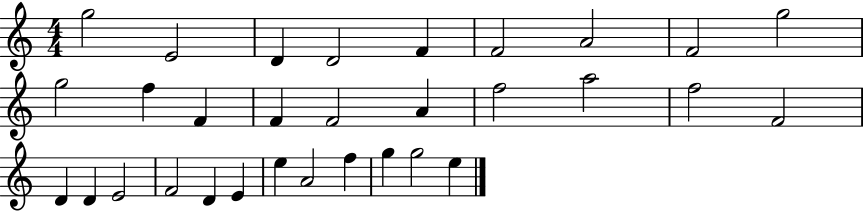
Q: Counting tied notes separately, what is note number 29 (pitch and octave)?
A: G5